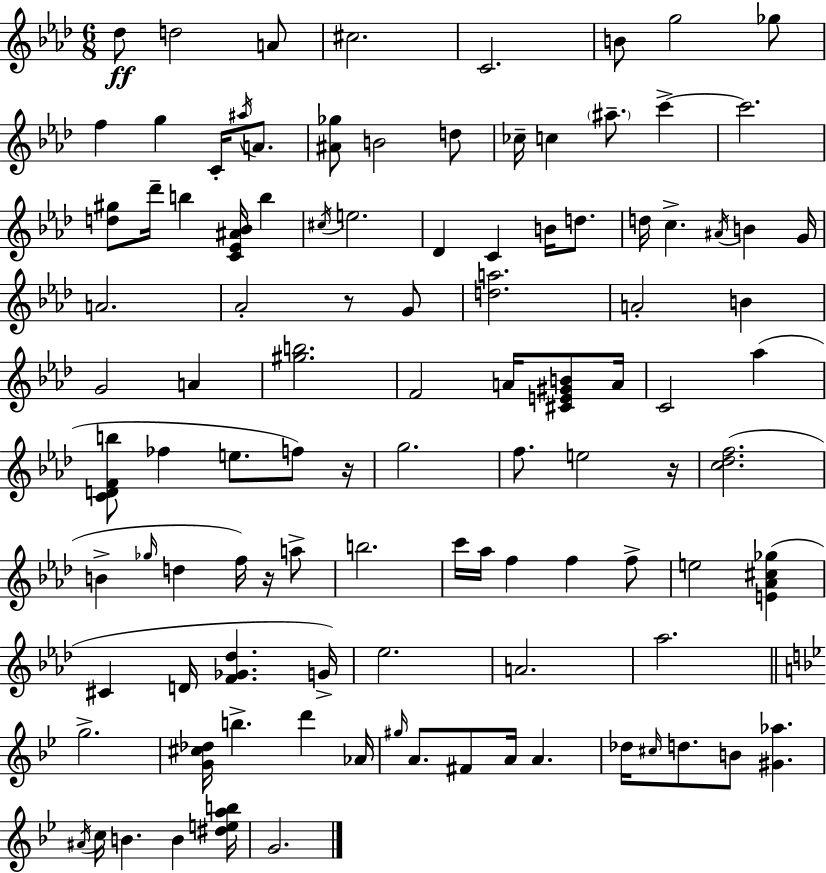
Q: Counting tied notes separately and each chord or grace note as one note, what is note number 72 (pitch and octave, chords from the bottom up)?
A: E5